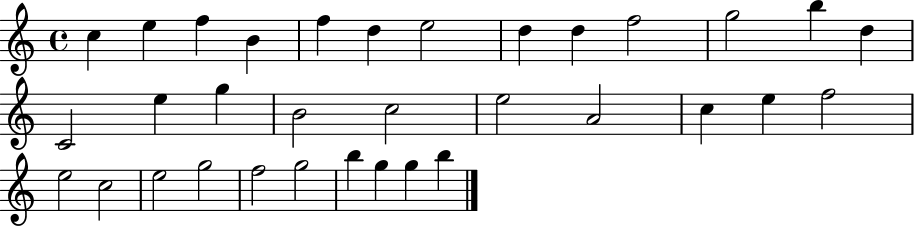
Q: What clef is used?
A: treble